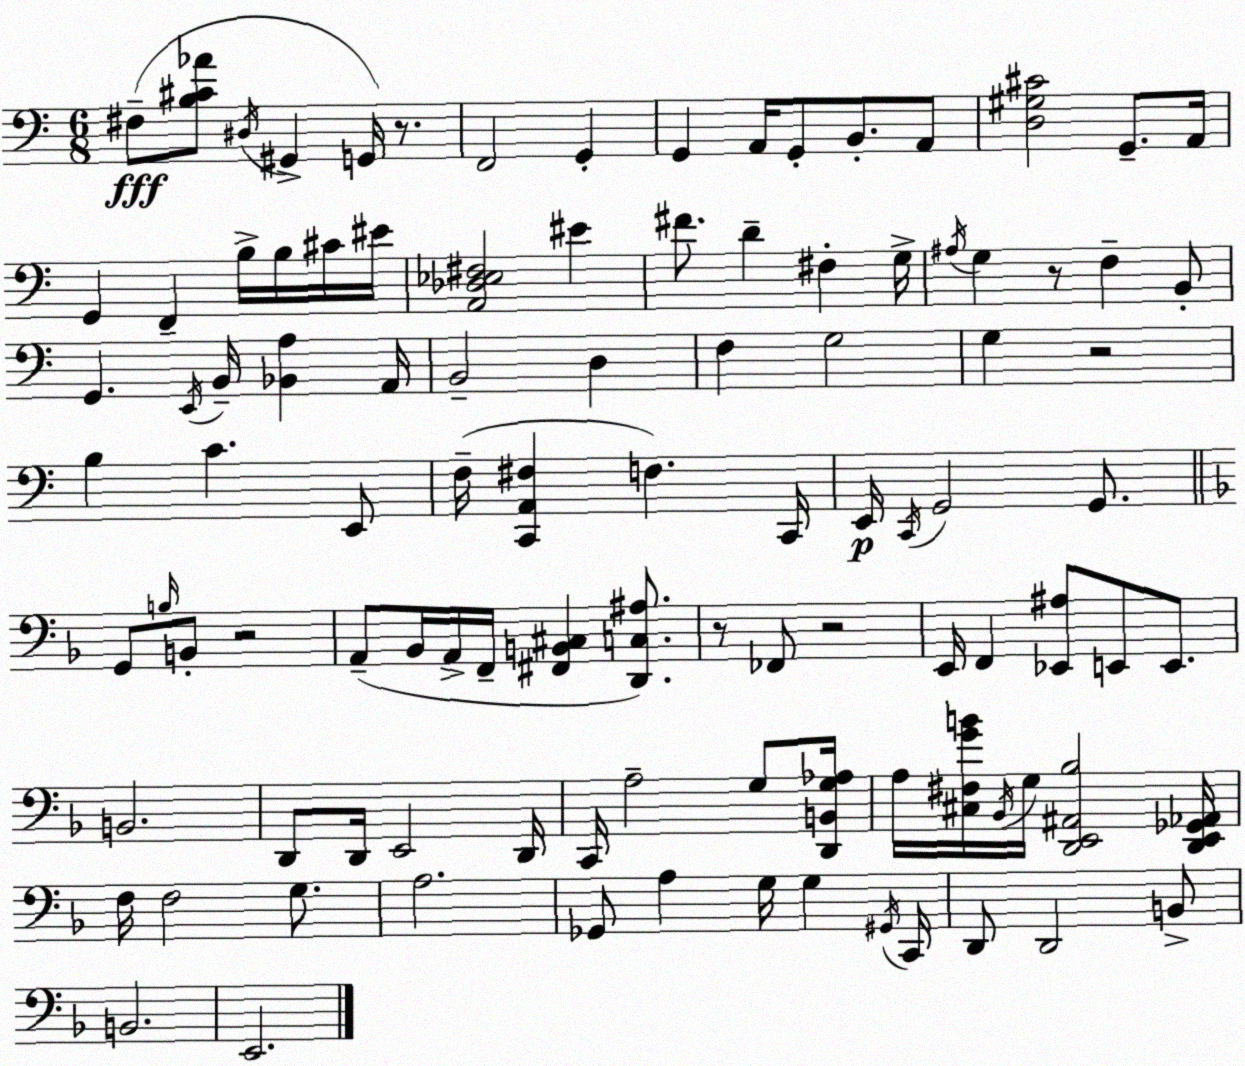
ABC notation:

X:1
T:
M:6/8
L:1/8
K:Am clef=bass
(!fff!!tenuto!^F, [B,^C_A] {/^D,/2} !accent!^G,,2 =G,,/2) z3/2 | F,,4 .G,,2 | G,,2 A,,/2 .G,, .B,,3/2 A,, | [D,^G,^C]4 !tenuto!=G,,3/2 A,,/2 |
G,,2 !tenuto!F,,2 !accent!B,/2 B,/2 ^C/2 ^E/2 | [A,,_D,_E,^F,]4 ^E2 | ^F3/2 !tenuto!D2 .^F,2 !accent!G,/2 | {/^A,/2} G,2 z !tenuto!F,2 .B,, |
G,,3 {/E,,/2} !tenuto!B,,/2 [_B,,A,]2 A,,/2 | !tenuto!B,,4 D,2 | F,2 G,4 | G,2 z4 |
B,2 C3 E,, | (!tenuto!F,/2 [C,,A,,^F,]2 =F,3) C,,/2 | !p!E,,/2 {/C,,/2} G,,4 G,,3/2 ||
K:F clef=bass
G,, {=B,/2} .=B,, z4 | (!tenuto!A,, B,,/2 !accent!A,,/2 !tenuto!F,,/2 [^F,,=B,,^C,]2 [D,,=C,^A,]3/2) | z _F,, z4 | E,,/2 F,,2 [_E,,^A,] =E,, =E,,3/2 |
=B,,6 | D,, D,,/2 E,,4 D,,/2 | C,,/2 !tenuto!A,4 G, [D,,=B,,G,_A,]/2 | A,/2 [^C,^F,G=B]/2 {/_B,,/2} G,/2 [D,,E,,^A,,_B,]4 [D,,E,,_G,,_A,,]/2 |
F,/2 F,4 G,3/2 | A,6 | _G,, A,2 =G,/2 =G,2 {/^G,,/2} C,,/2 | D,, D,,4 !accent!=B,, |
=B,,6 | E,,6 |]